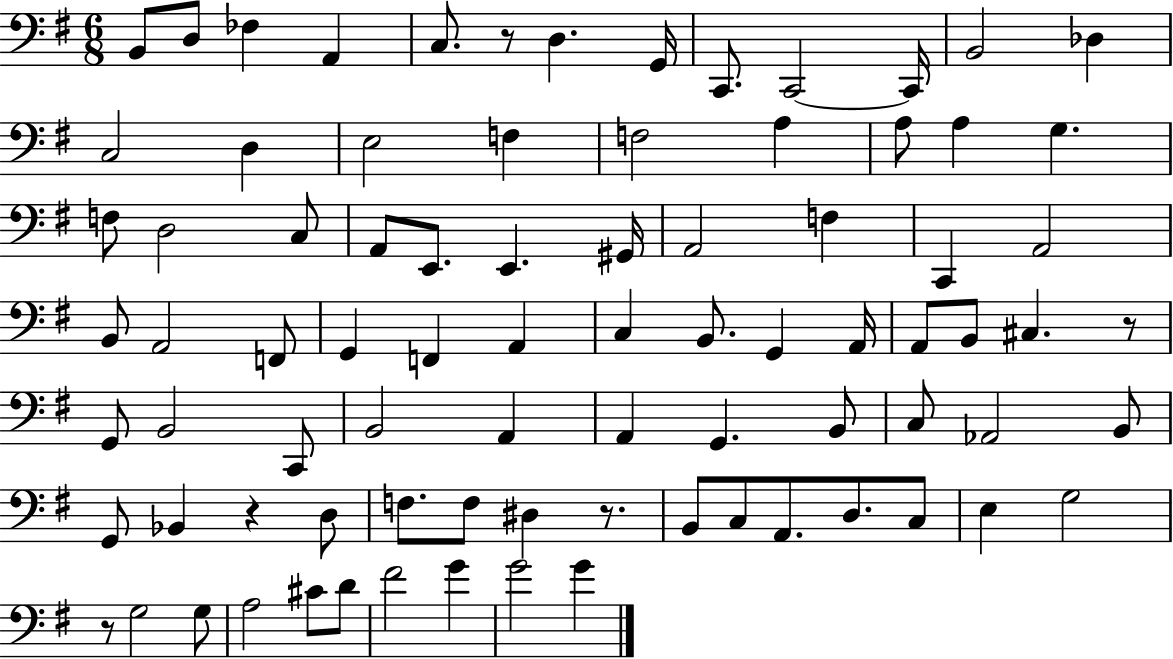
{
  \clef bass
  \numericTimeSignature
  \time 6/8
  \key g \major
  b,8 d8 fes4 a,4 | c8. r8 d4. g,16 | c,8. c,2~ c,16 | b,2 des4 | \break c2 d4 | e2 f4 | f2 a4 | a8 a4 g4. | \break f8 d2 c8 | a,8 e,8. e,4. gis,16 | a,2 f4 | c,4 a,2 | \break b,8 a,2 f,8 | g,4 f,4 a,4 | c4 b,8. g,4 a,16 | a,8 b,8 cis4. r8 | \break g,8 b,2 c,8 | b,2 a,4 | a,4 g,4. b,8 | c8 aes,2 b,8 | \break g,8 bes,4 r4 d8 | f8. f8 dis4 r8. | b,8 c8 a,8. d8. c8 | e4 g2 | \break r8 g2 g8 | a2 cis'8 d'8 | fis'2 g'4 | g'2 g'4 | \break \bar "|."
}